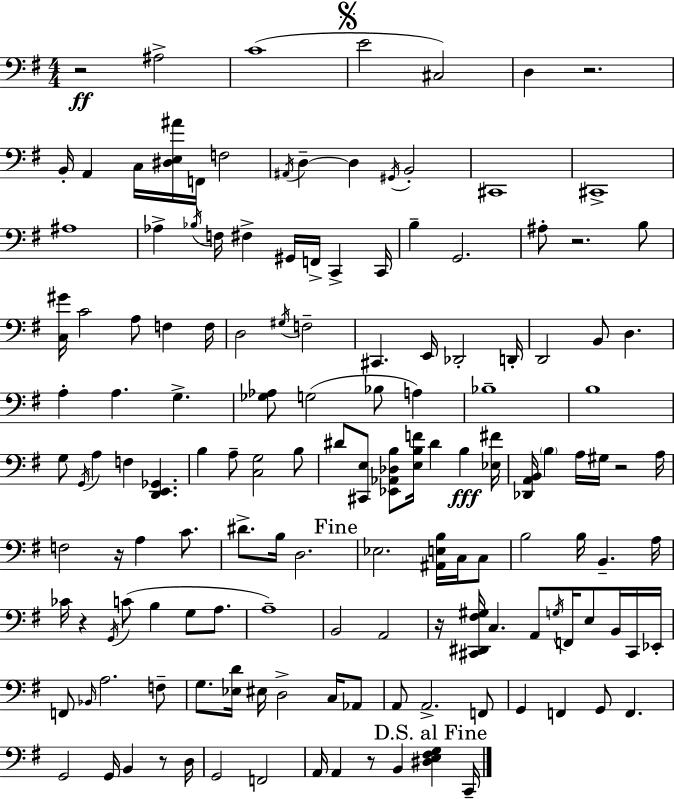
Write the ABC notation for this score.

X:1
T:
M:4/4
L:1/8
K:Em clef=bass
!ff!z4 !accent!^A,4 | (C8 !segno!| E4 ^C,4) | D,2 z6 |
.B,,/2 A,,2 C,/2 [^D,E,^A]/2 =F,,/2 =F,4 | {/^A,,/2} !tenuto!D,2- D,2 {/^G,,/2} .B,,4 | ^C,,8 | !accent!^C,,8 |
^A,8 | !accent!_A,2 {/_B,/2} =F,/2 !accent!^F,2 ^G,,/2 !accent!=F,,/2 !accent!C,,2 C,,/2 | !tenuto!B,2 G,,6 | .^A, z6 B, |
[C,^G]/2 C4 A, =F,2 =F,/2 | D,4 {/^G,/2} !tenuto!=F,4 | ^C,,3 E,,/2 ._D,,4 .=D,,/2 | D,,4 B,, D,3 |
.A,2 A,3 !accent!G,3 | [_G,_A,] (=G,4 _B, =A,2) | !tenuto!_B,8 | B,8 |
G, {/G,,/2} A,2 =F,2 [D,,E,,_G,,]3 | B,2 !tenuto!A, [C,G,]4 B, | ^D [^C,,E,] [_E,,_A,,_D,B,] [=E,B,=F]/2 ^D2 !fff!B,2 [_E,^F]/2 | [_D,,A,,B,,]/2 B,2 A,/2 ^G,/2 z4 A,/2 |
=F,4 z/2 A,2 C3/2 | !accent!^D3/2 B,/2 =D,6 "^Fine"| _E,6 [^A,,=E,B,]/2 C,/2 C, | B,4 B,/2 !tenuto!B,,3 A,/2 |
_C/2 z2 {/G,,/2} (=C B,2 G, A,3/2 | !tenuto!A,8) | B,,4 A,,4 | z/2 [^C,,^D,,F,^G,]/2 =C,3 A,, {/=G,/2} =F,,/2 E, B,,/2 ^C,,/2 ._E,,/2 |
=F,, {_B,,/2} A,6 !tenuto!=F, | G,3/2 [_E,D]/2 ^E,/2 !accent!D,4 C,/2 _A,, | A,, !accent!A,,6 =F,, | G,,2 =F,,2 G,, =F,,3 |
G,,4 G,,/2 B,,2 z D,/2 | G,,4 =F,,4 | A,,/2 A,,2 z B,,2 [^D,E,F,G,]2 !tenuto!C,,/2 "^D.S. al Fine"|]